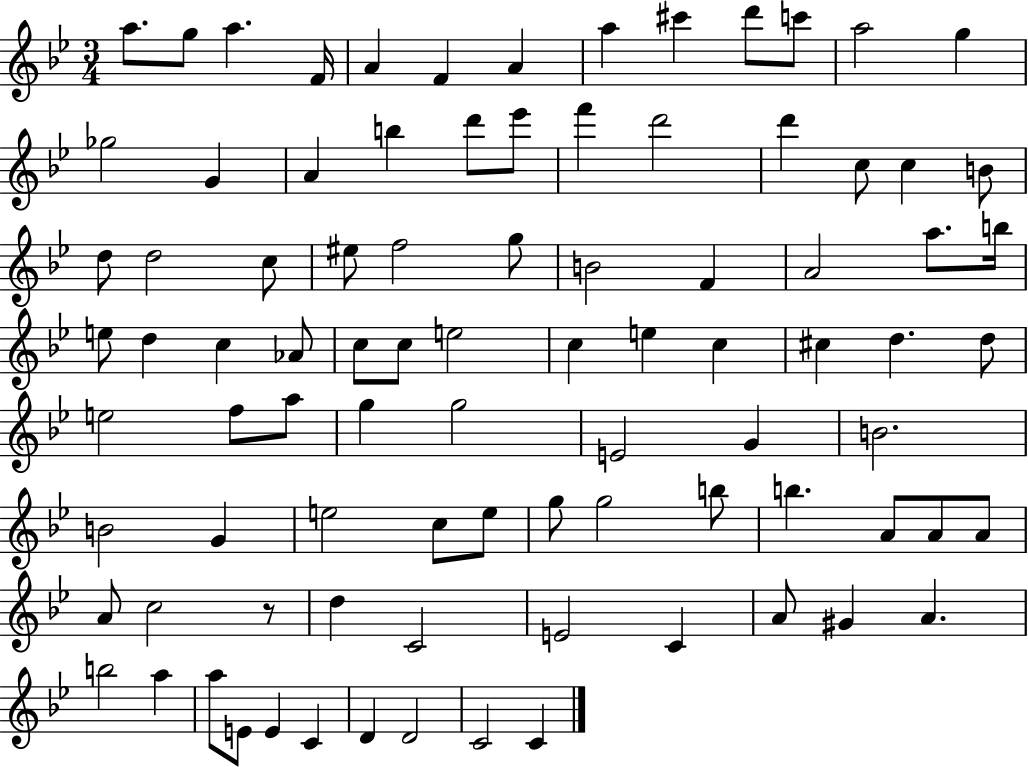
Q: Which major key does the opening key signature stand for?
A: Bb major